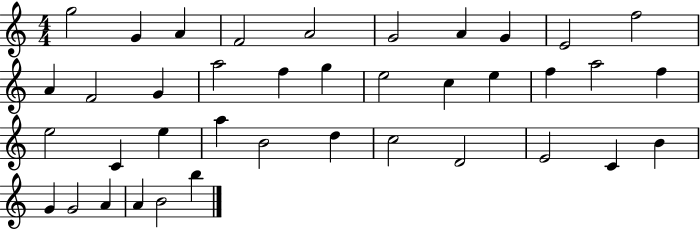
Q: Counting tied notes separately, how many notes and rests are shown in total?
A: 39